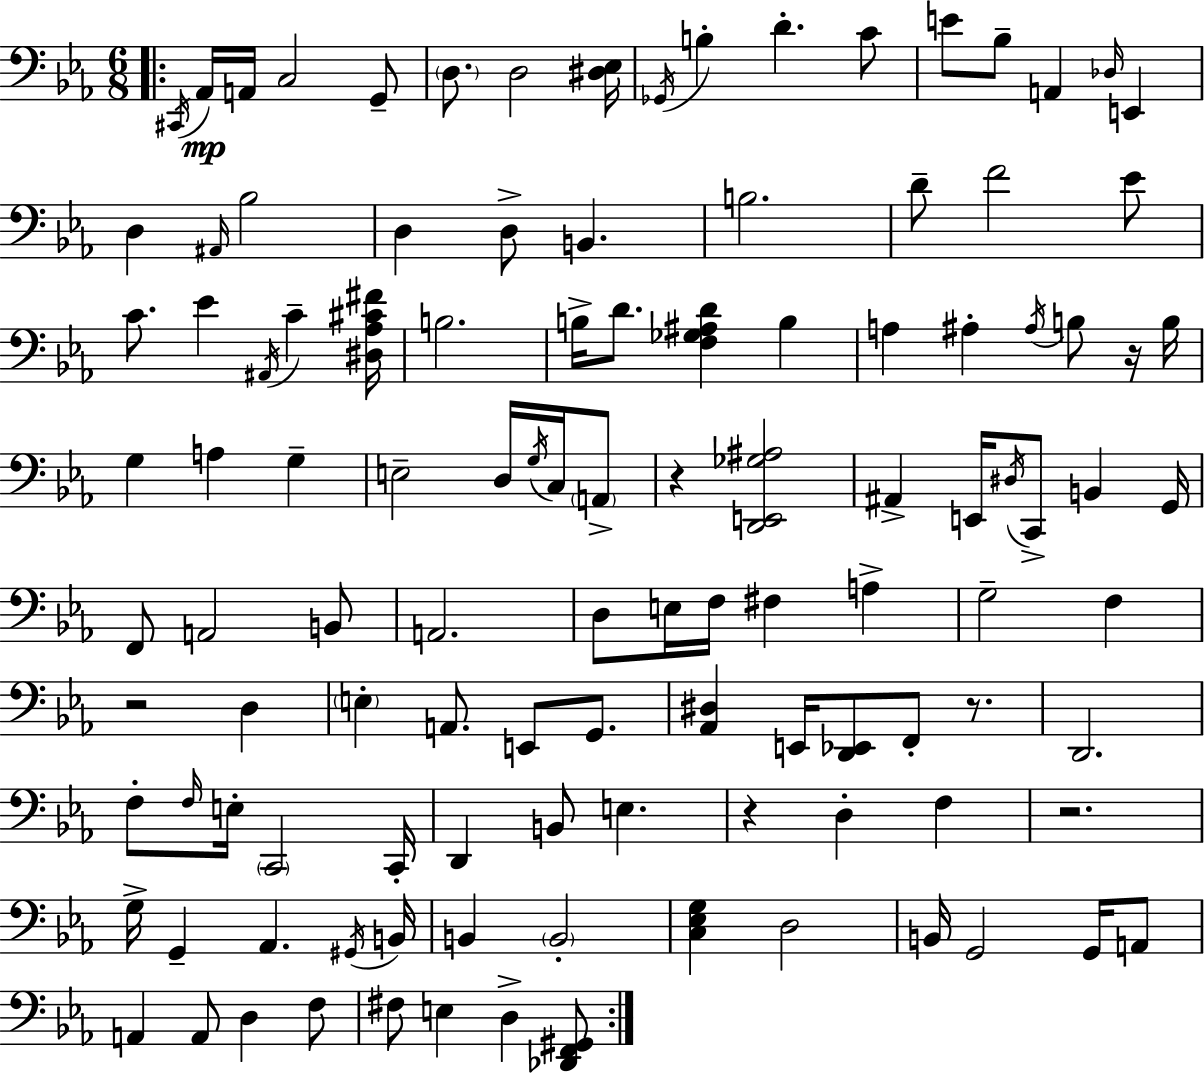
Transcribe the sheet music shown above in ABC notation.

X:1
T:
M:6/8
L:1/8
K:Cm clef=bass
|: {/^C,,/2} !mp!A,,/2 =A,,/2 =C,4 !tenuto!G,, | D,3/2 D,4 [^D,E,]/2 | {/_G,,/2} .=B,2 .D3 C | =E !tenuto!B, =A,,2 {_D,/2} =E,,2 |
D,2 {^A,,/2} B,4 | D,2 !accent!D, =B,,3 | =B,6 | !tenuto!D F4 E |
C3/2 E2 {/^A,,/2} !tenuto!C2 [^D,_A,^C^F]/2 | =B,6 | !accent!=B,/2 D3/2 [F,_G,^A,D]2 =B,2 | =A,2 .^A,2 {/^A,/2} =B, z/2 =B,/2 |
G,2 =A,2 !tenuto!G,2 | !tenuto!=E,4 D,/2 {/G,/2} C,/2 !accent!=A,, | z2 [D,,=E,,_G,^A,]4 | !accent!^A,,2 =E,,/2 {/^D,/2} !accent!C,, =B,,2 G,,/2 |
F,, =A,,4 =B,, | =A,,6 | D, =E,/2 F,/2 ^F,2 !accent!=A,2 | !tenuto!G,4 F,2 |
z4 D,2 | .=E,2 =A,,3/2 =E,, G,,3/2 | [A,,^D,]2 =E,,/2 [=D,,_E,,] .F,, z3/2 | D,,6 |
.F, {F,/2} .=E,/2 C,,4 .C,,/2 | D,,2 =B,, =E,3 | z2 .D,2 F,2 | z6 |
!accent!G,/2 !tenuto!G,,2 A,,3 {/^G,,/2} =B,,/2 | =B,,2 .=B,,4 | [C,E,G,]2 D,4 | =B,,/2 G,,4 G,,/2 =A,, |
=A,,2 =A,, D,2 F, | ^F, =E,2 !accent!D,2 [_D,,=F,,^G,,] :|